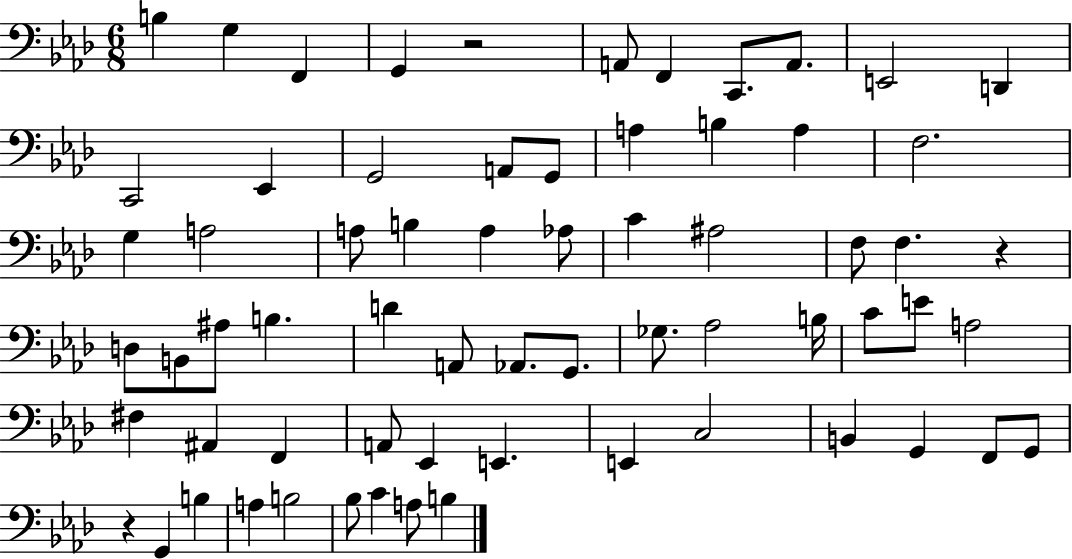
X:1
T:
M:6/8
L:1/8
K:Ab clef=bass
=B,2 G,2 F,,2 | G,,2 z4 | =A,, F,,2 C,,3/2 =A,,3/2 | =E,,4 =D,,2 |
C,,4 E,,2 | G,,4 =A,, G,, | =A,2 =B,2 =A,2 | F,6 |
G,2 =A,4 | =A, =B,2 =A,2 _A, | C2 ^A,4 | F, F,3 z2 |
=D, =B,, ^A, =B,3 | =D2 =A,, _A,,3/2 G,,3/2 | _G,3/2 A,4 =B,/2 | C =E =A,4 |
^F,2 ^A,,2 =F,,2 | =A,, E,,2 =E,,3 | =E,,2 C,4 | =B,,2 G,,2 F,, G,, |
z2 G,,2 =B,2 | =A,2 =B,4 | B, C2 =A, =B,2 |]